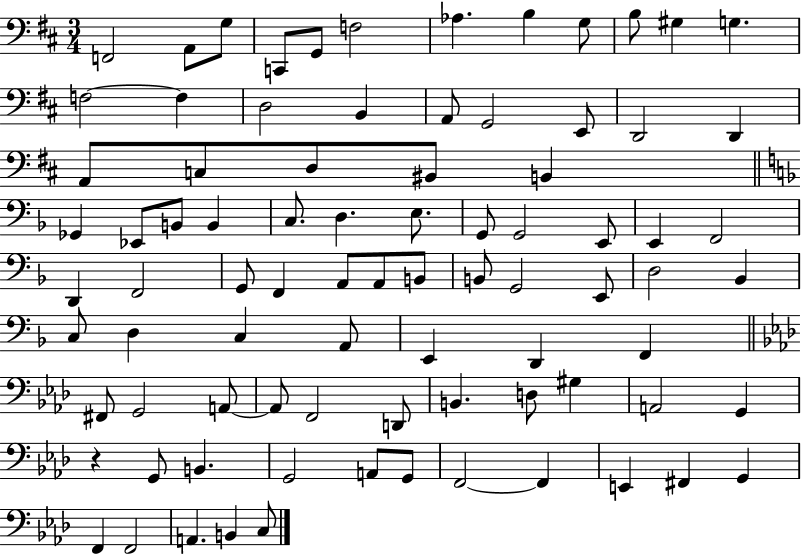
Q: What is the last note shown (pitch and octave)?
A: C3